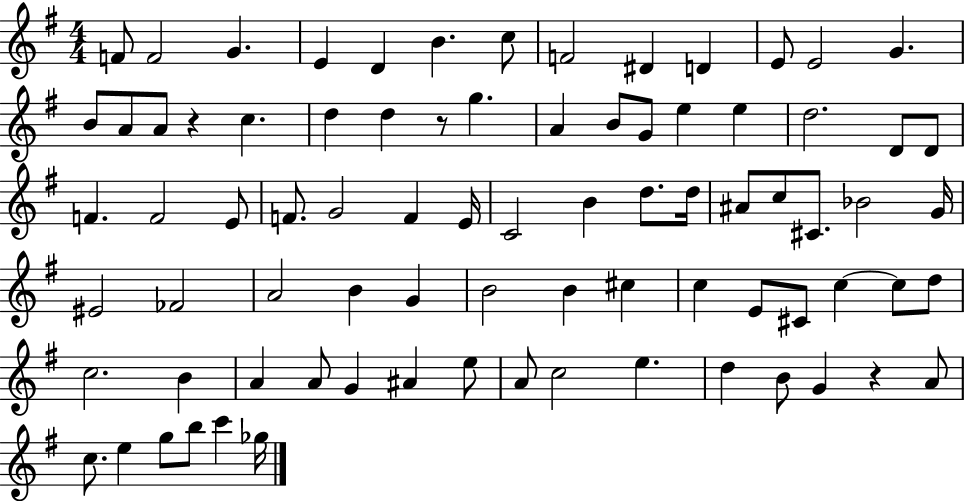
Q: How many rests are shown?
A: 3